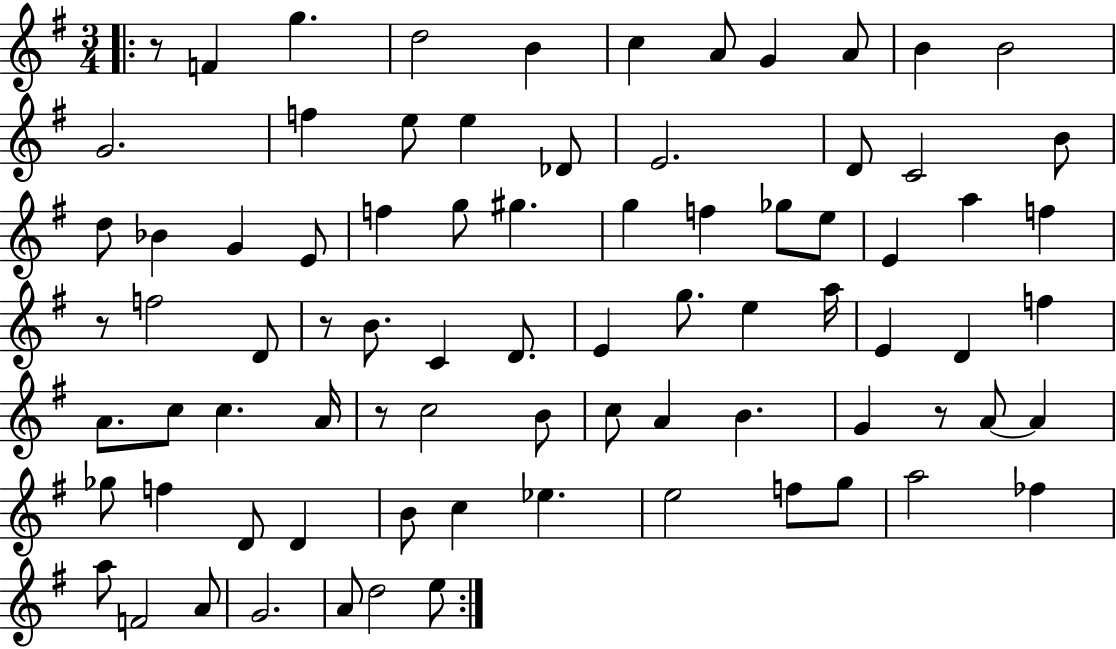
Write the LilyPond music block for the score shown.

{
  \clef treble
  \numericTimeSignature
  \time 3/4
  \key g \major
  \repeat volta 2 { \bar ".|:" r8 f'4 g''4. | d''2 b'4 | c''4 a'8 g'4 a'8 | b'4 b'2 | \break g'2. | f''4 e''8 e''4 des'8 | e'2. | d'8 c'2 b'8 | \break d''8 bes'4 g'4 e'8 | f''4 g''8 gis''4. | g''4 f''4 ges''8 e''8 | e'4 a''4 f''4 | \break r8 f''2 d'8 | r8 b'8. c'4 d'8. | e'4 g''8. e''4 a''16 | e'4 d'4 f''4 | \break a'8. c''8 c''4. a'16 | r8 c''2 b'8 | c''8 a'4 b'4. | g'4 r8 a'8~ a'4 | \break ges''8 f''4 d'8 d'4 | b'8 c''4 ees''4. | e''2 f''8 g''8 | a''2 fes''4 | \break a''8 f'2 a'8 | g'2. | a'8 d''2 e''8 | }
}